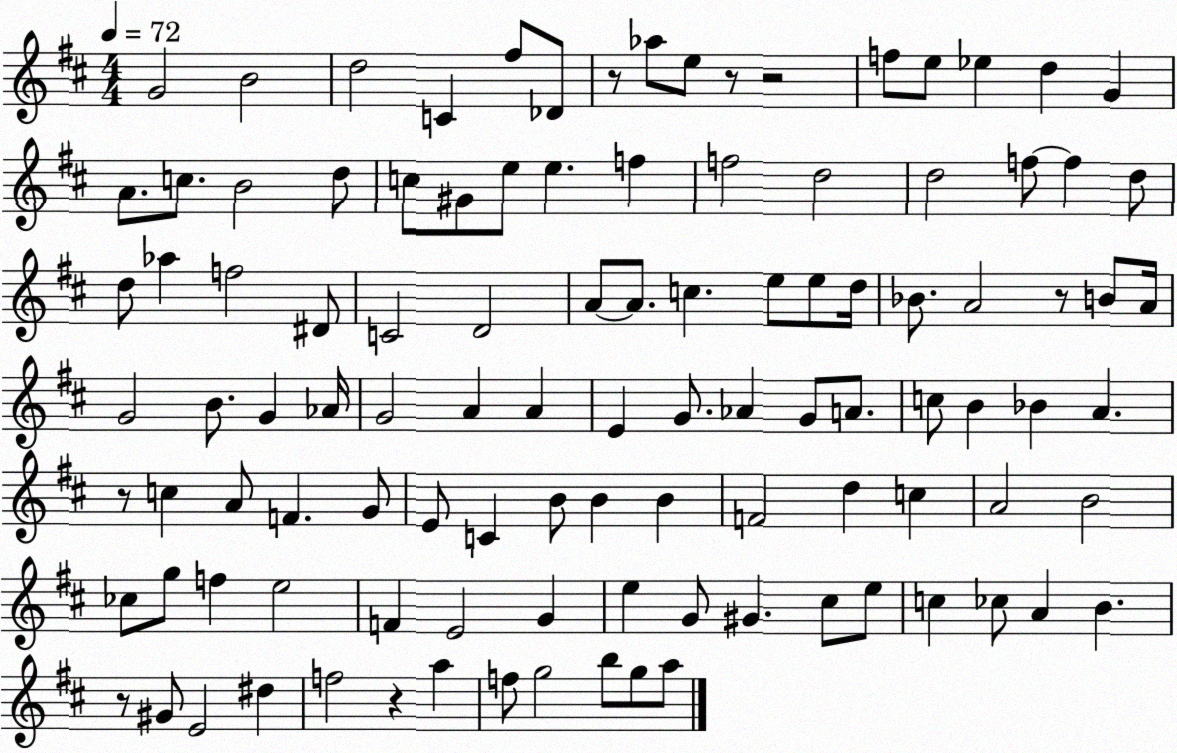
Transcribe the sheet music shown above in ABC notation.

X:1
T:
M:4/4
L:1/8
Q:1/4=72
K:D
G4 B4 | d4 =C2 f _D | z _a e z z4 | =f e _e2 d2 G2 |
A3/2 =c3/2 B4 d | =c ^G e e3 =f2 | =f4 d4 | d4 =f- =f2 d |
d _a2 =f4 ^D | =C4 D4 | A- A3/2 =c3 e e d/2 | _B3/2 A4 z =B A/2 |
G4 B3/2 G2 _A/2 | G4 A2 A2 | E2 G3/2 _A2 G =A3/2 | =c B2 _B2 A3 |
z =c2 A =F3 G | E =C2 B B2 B2 | =F4 d2 =c2 | A4 B4 |
_c g =f2 e4 | =F2 E4 G2 | e2 G ^G3 c e | =c2 _c A2 B3 |
z ^G E4 ^d2 | =f4 z2 a2 | =f g4 b g a |]